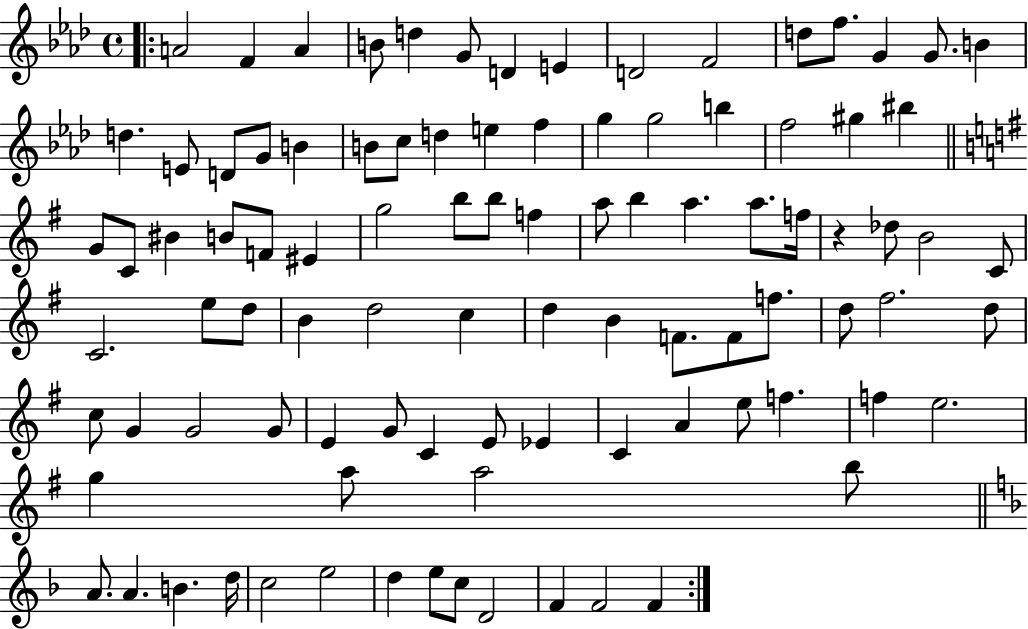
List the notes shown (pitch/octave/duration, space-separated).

A4/h F4/q A4/q B4/e D5/q G4/e D4/q E4/q D4/h F4/h D5/e F5/e. G4/q G4/e. B4/q D5/q. E4/e D4/e G4/e B4/q B4/e C5/e D5/q E5/q F5/q G5/q G5/h B5/q F5/h G#5/q B#5/q G4/e C4/e B#4/q B4/e F4/e E#4/q G5/h B5/e B5/e F5/q A5/e B5/q A5/q. A5/e. F5/s R/q Db5/e B4/h C4/e C4/h. E5/e D5/e B4/q D5/h C5/q D5/q B4/q F4/e. F4/e F5/e. D5/e F#5/h. D5/e C5/e G4/q G4/h G4/e E4/q G4/e C4/q E4/e Eb4/q C4/q A4/q E5/e F5/q. F5/q E5/h. G5/q A5/e A5/h B5/e A4/e. A4/q. B4/q. D5/s C5/h E5/h D5/q E5/e C5/e D4/h F4/q F4/h F4/q